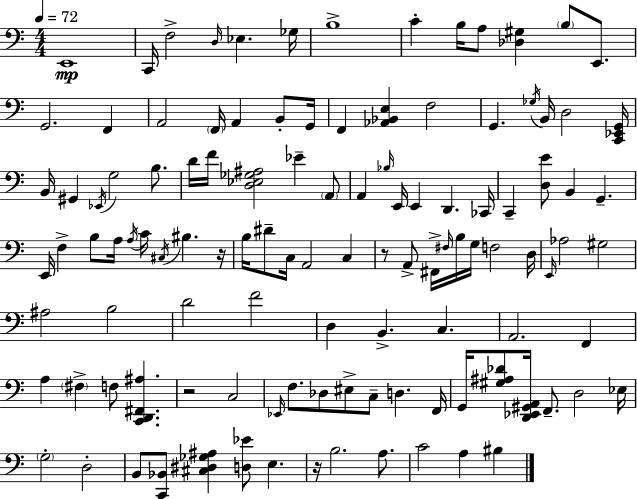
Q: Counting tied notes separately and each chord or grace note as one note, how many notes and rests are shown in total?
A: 114